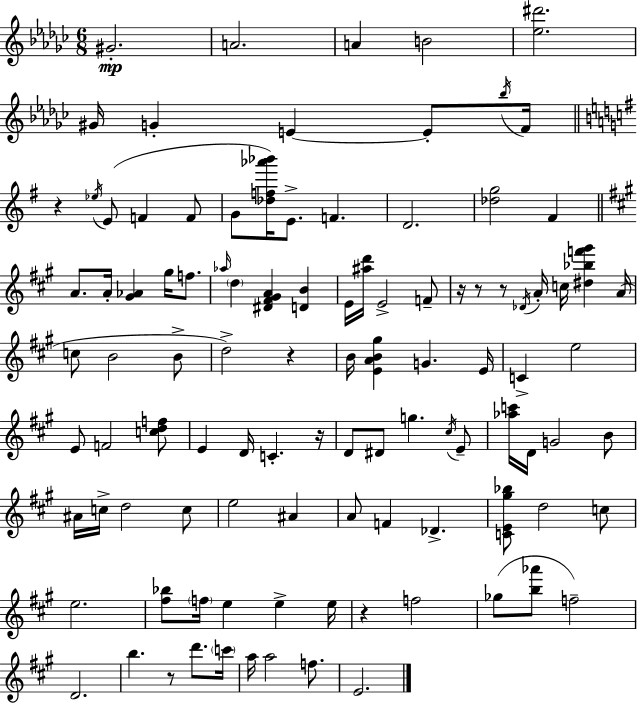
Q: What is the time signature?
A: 6/8